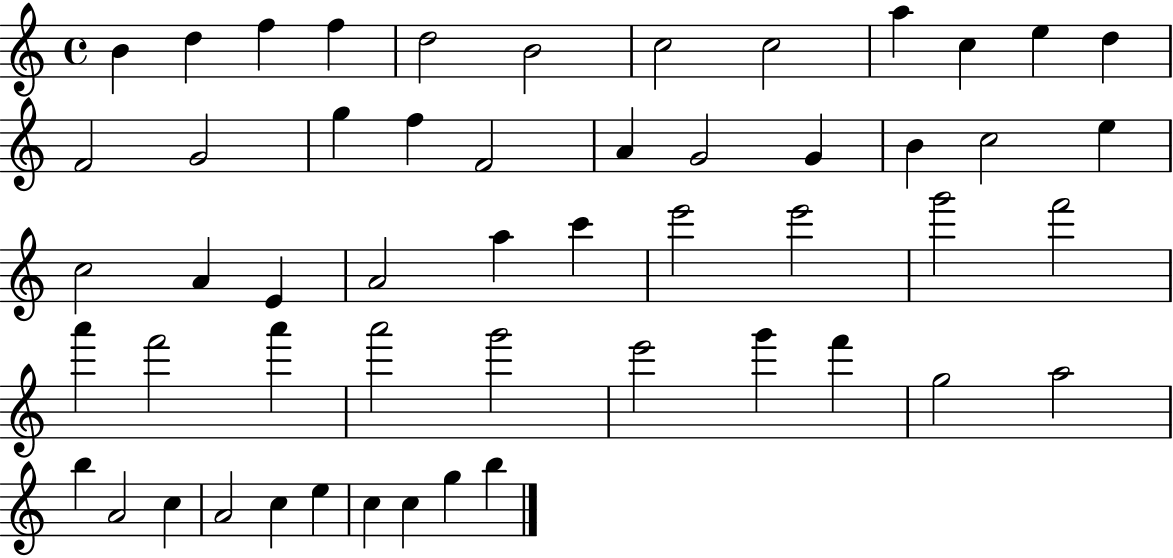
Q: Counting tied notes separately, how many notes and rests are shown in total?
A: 53